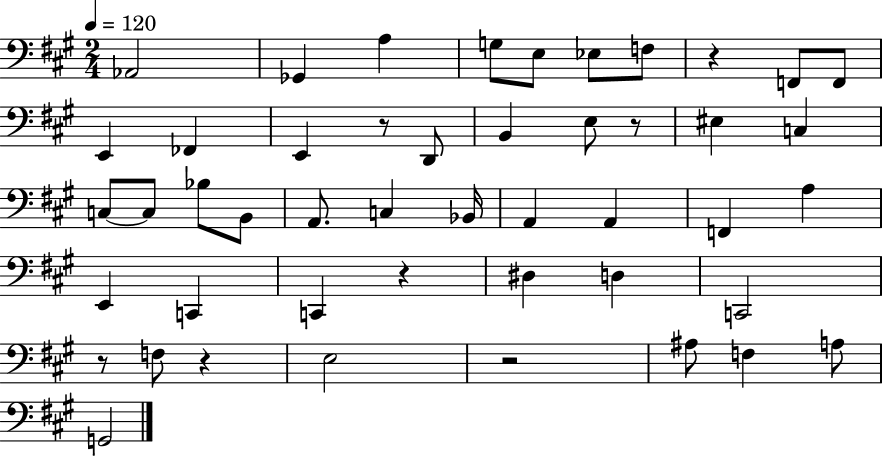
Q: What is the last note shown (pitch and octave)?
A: G2